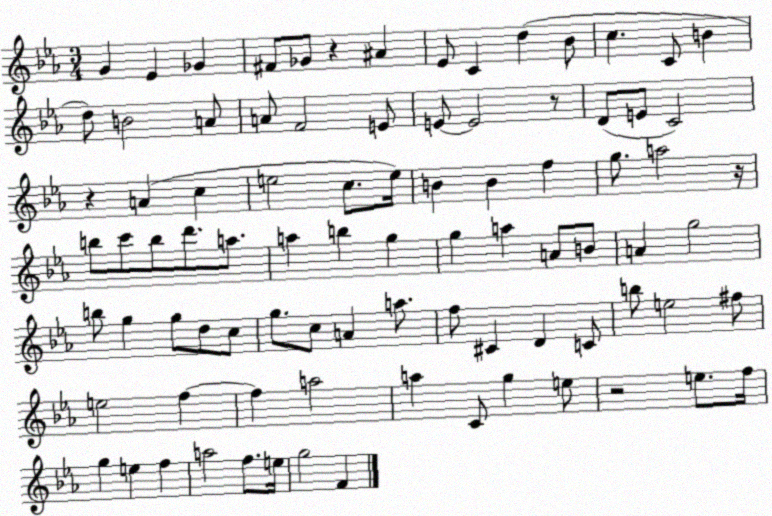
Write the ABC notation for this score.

X:1
T:
M:3/4
L:1/8
K:Eb
G2 E2 _G2 | ^F _G z2 ^A2 | E C2 (d2 B | c3 C =B2 |
d) =B4 =A | =A F4 =E | =E- =E4 z | (D =E C4) |
z2 (=A2 c2 | =e4 c3/2 =e/2) | =B2 =B2 f2 | g3/2 =a4 z/2 |
=b c' =b d'3/2 =a3/2 | =a2 =b2 g2 | g2 =a2 =A =B | =A2 g4 |
=b g2 g d c | g3/2 c =A2 =a3/2 | f ^C2 D2 =C | =b =e4 ^f |
=e4 f2- | f2 =a4 | =a2 C g2 =e | z4 =e3/2 f/2 |
g2 =e2 f2 | =a4 f3/2 =e/2 | g4 F2 |]